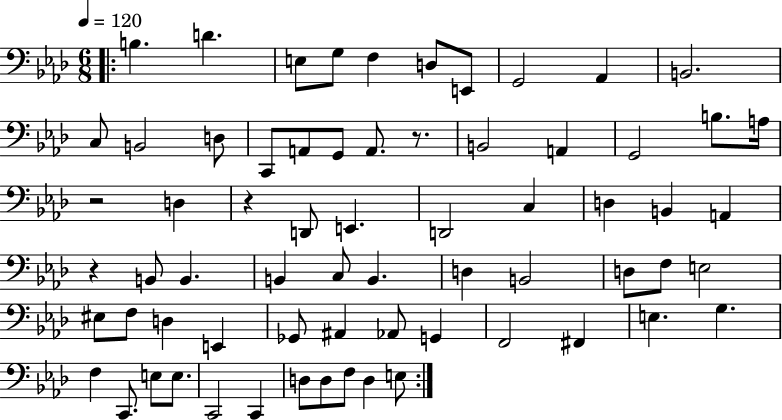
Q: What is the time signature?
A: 6/8